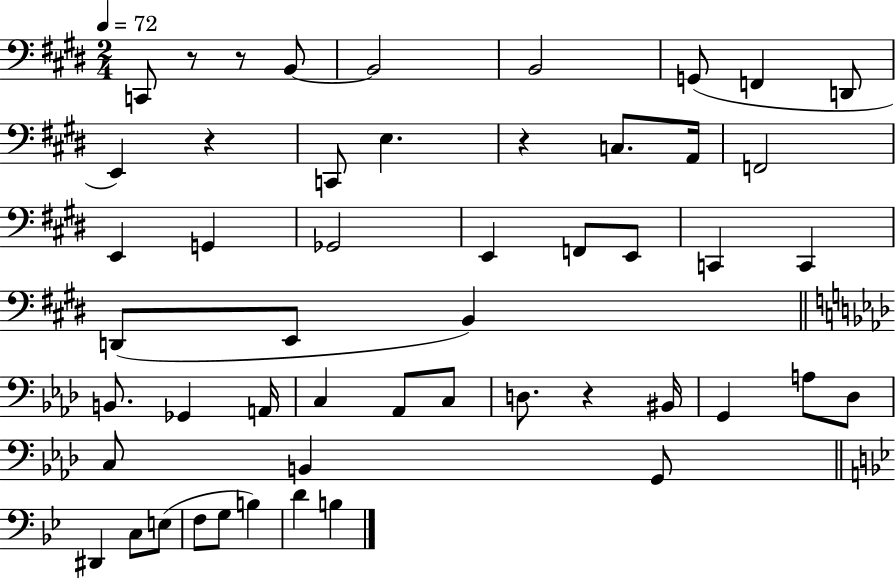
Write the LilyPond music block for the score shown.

{
  \clef bass
  \numericTimeSignature
  \time 2/4
  \key e \major
  \tempo 4 = 72
  c,8 r8 r8 b,8~ | b,2 | b,2 | g,8( f,4 d,8 | \break e,4) r4 | c,8 e4. | r4 c8. a,16 | f,2 | \break e,4 g,4 | ges,2 | e,4 f,8 e,8 | c,4 c,4 | \break d,8( e,8 b,4) | \bar "||" \break \key aes \major b,8. ges,4 a,16 | c4 aes,8 c8 | d8. r4 bis,16 | g,4 a8 des8 | \break c8 b,4 g,8 | \bar "||" \break \key g \minor dis,4 c8 e8( | f8 g8 b4) | d'4 b4 | \bar "|."
}